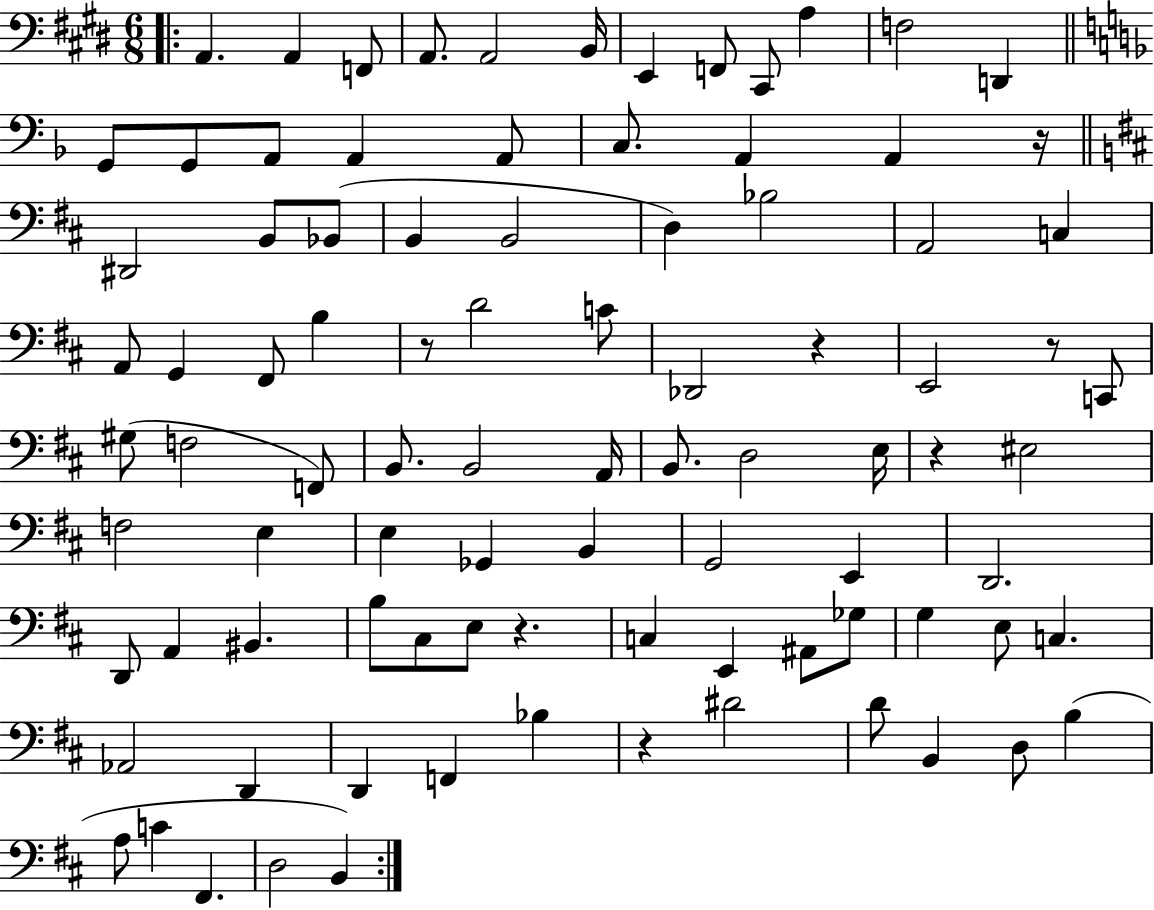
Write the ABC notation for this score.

X:1
T:
M:6/8
L:1/8
K:E clef=bass
|: A,,3 A,,2 =F,, | A,,3/2 A,,4 B,,/2 | E,,2 =F,, C,, A,2 | =F,4 =D,,2 ||
K:F clef=bass
G,, G,, A,, A,,2 A,, | C,3/2 A,,2 A,,2 z/2 ||
K:D clef=bass
^D,,4 B,, (_B,, | B,,2 B,,4 | D,2) _B,4 | A,,4 =C,2 |
A,, G,,2 F,, B,2 | z D4 =C | _D,,4 z2 | E,,4 z =C,, |
(^G, =F,4 =F,,) | B,,3/2 B,,4 A,,/2 | B,,3/2 D,4 E,/2 | z2 ^E,4 |
=F,4 E,2 | E,2 _G,,2 B,,2 | G,,4 E,,2 | D,,6 |
D,, A,,2 ^B,,3 | B, C, E, z3 | =C,2 E,,2 ^A,, _G, | G,2 E, =C,3 |
_A,,4 D,,2 | D,,2 =F,,2 _B,2 | z2 ^D4 | D B,,2 D, (B,2 |
A, =C2 F,,3 | D,4 B,,2) :|